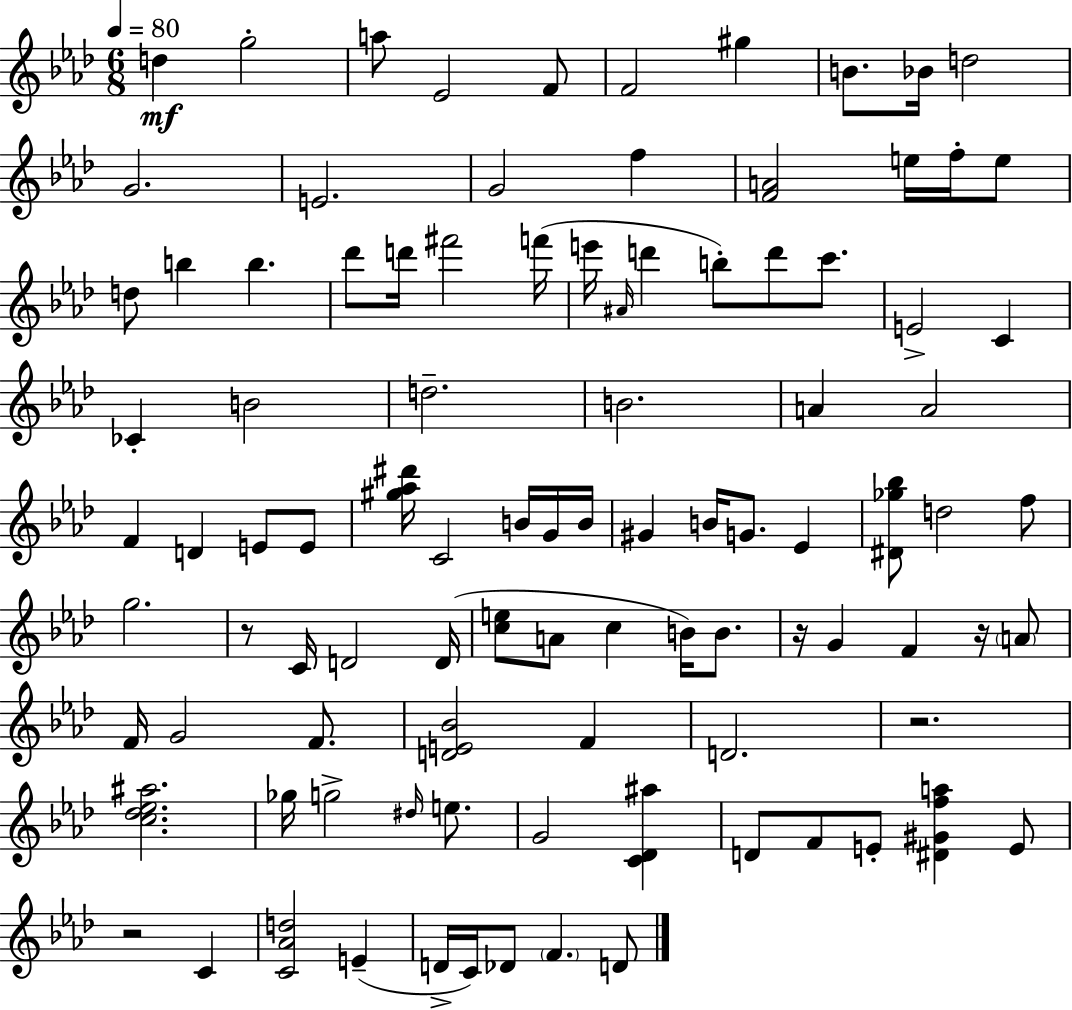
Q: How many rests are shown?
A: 5